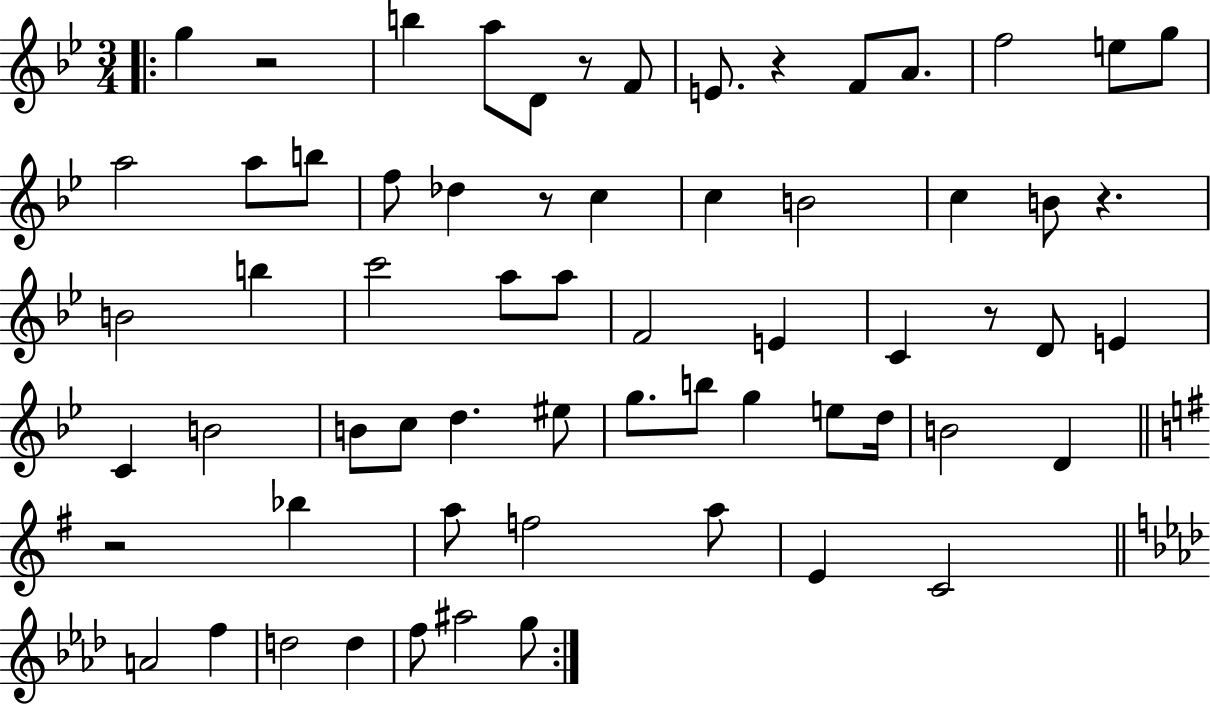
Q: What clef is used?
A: treble